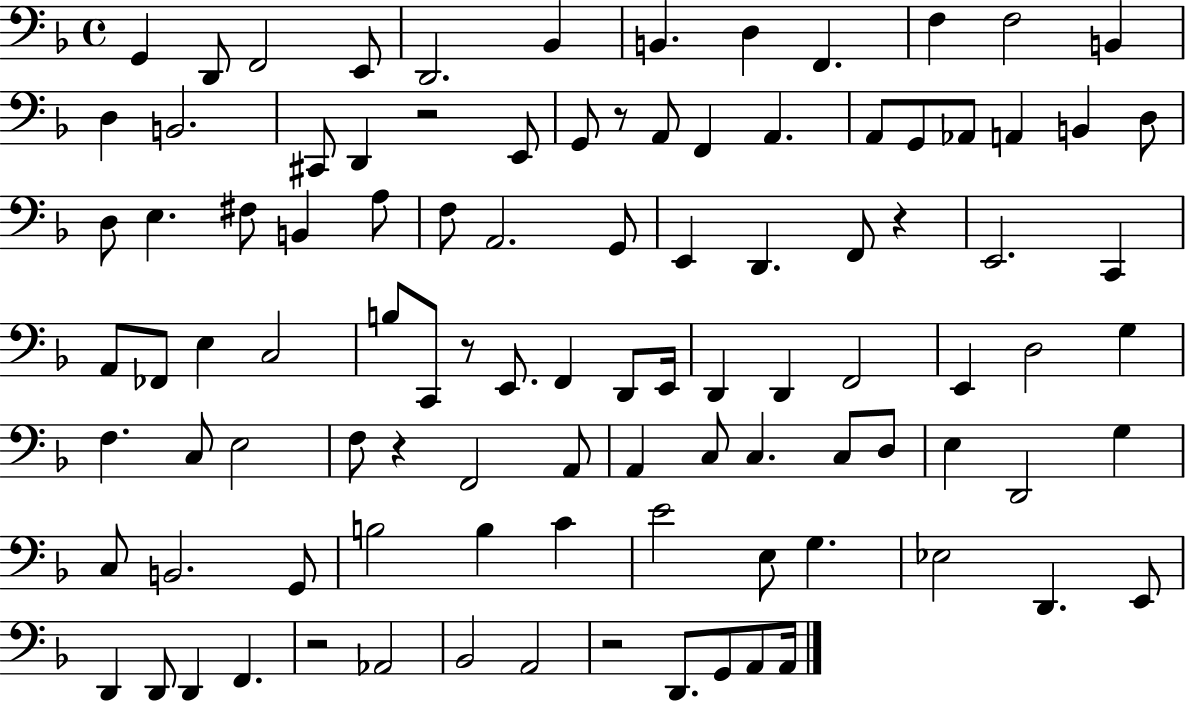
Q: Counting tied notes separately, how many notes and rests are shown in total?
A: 100